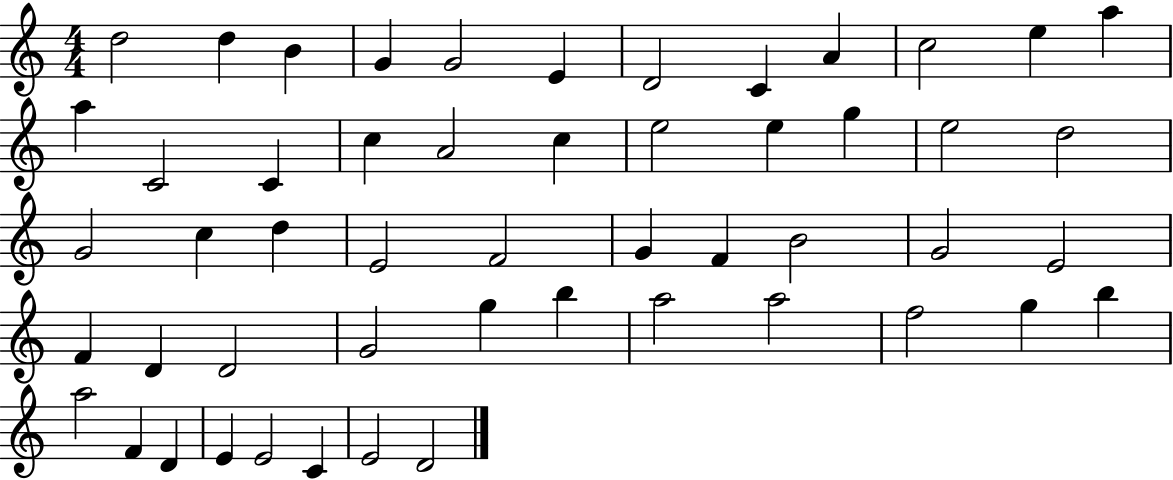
{
  \clef treble
  \numericTimeSignature
  \time 4/4
  \key c \major
  d''2 d''4 b'4 | g'4 g'2 e'4 | d'2 c'4 a'4 | c''2 e''4 a''4 | \break a''4 c'2 c'4 | c''4 a'2 c''4 | e''2 e''4 g''4 | e''2 d''2 | \break g'2 c''4 d''4 | e'2 f'2 | g'4 f'4 b'2 | g'2 e'2 | \break f'4 d'4 d'2 | g'2 g''4 b''4 | a''2 a''2 | f''2 g''4 b''4 | \break a''2 f'4 d'4 | e'4 e'2 c'4 | e'2 d'2 | \bar "|."
}